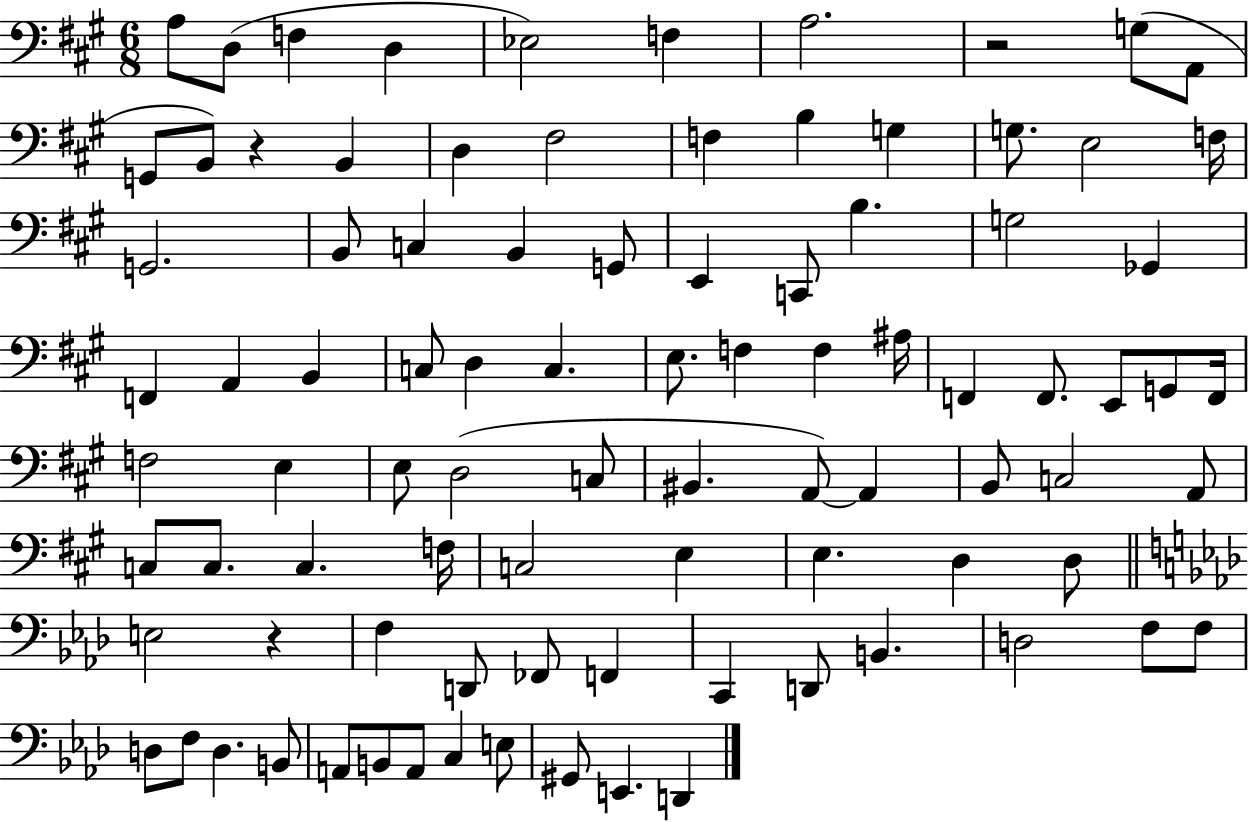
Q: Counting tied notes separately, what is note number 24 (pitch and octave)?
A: B2